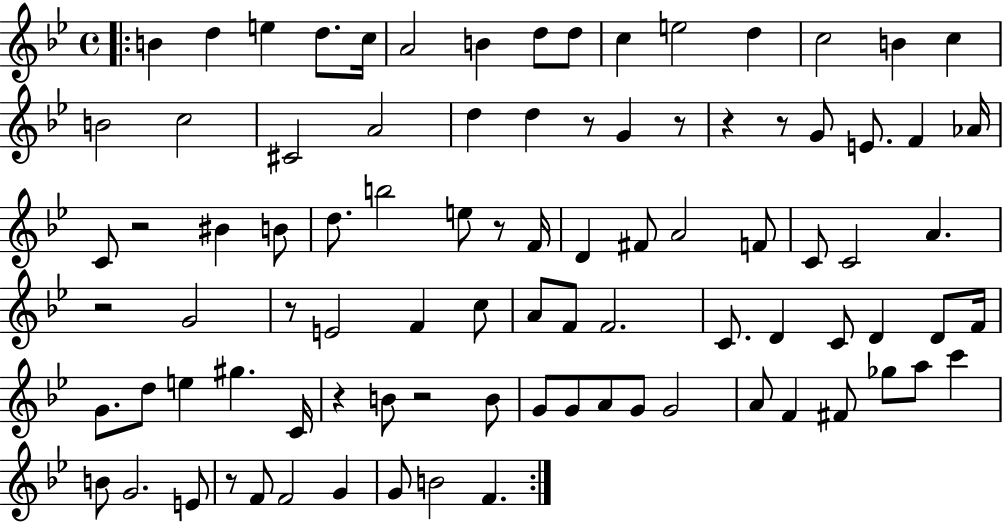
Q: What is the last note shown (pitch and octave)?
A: F4